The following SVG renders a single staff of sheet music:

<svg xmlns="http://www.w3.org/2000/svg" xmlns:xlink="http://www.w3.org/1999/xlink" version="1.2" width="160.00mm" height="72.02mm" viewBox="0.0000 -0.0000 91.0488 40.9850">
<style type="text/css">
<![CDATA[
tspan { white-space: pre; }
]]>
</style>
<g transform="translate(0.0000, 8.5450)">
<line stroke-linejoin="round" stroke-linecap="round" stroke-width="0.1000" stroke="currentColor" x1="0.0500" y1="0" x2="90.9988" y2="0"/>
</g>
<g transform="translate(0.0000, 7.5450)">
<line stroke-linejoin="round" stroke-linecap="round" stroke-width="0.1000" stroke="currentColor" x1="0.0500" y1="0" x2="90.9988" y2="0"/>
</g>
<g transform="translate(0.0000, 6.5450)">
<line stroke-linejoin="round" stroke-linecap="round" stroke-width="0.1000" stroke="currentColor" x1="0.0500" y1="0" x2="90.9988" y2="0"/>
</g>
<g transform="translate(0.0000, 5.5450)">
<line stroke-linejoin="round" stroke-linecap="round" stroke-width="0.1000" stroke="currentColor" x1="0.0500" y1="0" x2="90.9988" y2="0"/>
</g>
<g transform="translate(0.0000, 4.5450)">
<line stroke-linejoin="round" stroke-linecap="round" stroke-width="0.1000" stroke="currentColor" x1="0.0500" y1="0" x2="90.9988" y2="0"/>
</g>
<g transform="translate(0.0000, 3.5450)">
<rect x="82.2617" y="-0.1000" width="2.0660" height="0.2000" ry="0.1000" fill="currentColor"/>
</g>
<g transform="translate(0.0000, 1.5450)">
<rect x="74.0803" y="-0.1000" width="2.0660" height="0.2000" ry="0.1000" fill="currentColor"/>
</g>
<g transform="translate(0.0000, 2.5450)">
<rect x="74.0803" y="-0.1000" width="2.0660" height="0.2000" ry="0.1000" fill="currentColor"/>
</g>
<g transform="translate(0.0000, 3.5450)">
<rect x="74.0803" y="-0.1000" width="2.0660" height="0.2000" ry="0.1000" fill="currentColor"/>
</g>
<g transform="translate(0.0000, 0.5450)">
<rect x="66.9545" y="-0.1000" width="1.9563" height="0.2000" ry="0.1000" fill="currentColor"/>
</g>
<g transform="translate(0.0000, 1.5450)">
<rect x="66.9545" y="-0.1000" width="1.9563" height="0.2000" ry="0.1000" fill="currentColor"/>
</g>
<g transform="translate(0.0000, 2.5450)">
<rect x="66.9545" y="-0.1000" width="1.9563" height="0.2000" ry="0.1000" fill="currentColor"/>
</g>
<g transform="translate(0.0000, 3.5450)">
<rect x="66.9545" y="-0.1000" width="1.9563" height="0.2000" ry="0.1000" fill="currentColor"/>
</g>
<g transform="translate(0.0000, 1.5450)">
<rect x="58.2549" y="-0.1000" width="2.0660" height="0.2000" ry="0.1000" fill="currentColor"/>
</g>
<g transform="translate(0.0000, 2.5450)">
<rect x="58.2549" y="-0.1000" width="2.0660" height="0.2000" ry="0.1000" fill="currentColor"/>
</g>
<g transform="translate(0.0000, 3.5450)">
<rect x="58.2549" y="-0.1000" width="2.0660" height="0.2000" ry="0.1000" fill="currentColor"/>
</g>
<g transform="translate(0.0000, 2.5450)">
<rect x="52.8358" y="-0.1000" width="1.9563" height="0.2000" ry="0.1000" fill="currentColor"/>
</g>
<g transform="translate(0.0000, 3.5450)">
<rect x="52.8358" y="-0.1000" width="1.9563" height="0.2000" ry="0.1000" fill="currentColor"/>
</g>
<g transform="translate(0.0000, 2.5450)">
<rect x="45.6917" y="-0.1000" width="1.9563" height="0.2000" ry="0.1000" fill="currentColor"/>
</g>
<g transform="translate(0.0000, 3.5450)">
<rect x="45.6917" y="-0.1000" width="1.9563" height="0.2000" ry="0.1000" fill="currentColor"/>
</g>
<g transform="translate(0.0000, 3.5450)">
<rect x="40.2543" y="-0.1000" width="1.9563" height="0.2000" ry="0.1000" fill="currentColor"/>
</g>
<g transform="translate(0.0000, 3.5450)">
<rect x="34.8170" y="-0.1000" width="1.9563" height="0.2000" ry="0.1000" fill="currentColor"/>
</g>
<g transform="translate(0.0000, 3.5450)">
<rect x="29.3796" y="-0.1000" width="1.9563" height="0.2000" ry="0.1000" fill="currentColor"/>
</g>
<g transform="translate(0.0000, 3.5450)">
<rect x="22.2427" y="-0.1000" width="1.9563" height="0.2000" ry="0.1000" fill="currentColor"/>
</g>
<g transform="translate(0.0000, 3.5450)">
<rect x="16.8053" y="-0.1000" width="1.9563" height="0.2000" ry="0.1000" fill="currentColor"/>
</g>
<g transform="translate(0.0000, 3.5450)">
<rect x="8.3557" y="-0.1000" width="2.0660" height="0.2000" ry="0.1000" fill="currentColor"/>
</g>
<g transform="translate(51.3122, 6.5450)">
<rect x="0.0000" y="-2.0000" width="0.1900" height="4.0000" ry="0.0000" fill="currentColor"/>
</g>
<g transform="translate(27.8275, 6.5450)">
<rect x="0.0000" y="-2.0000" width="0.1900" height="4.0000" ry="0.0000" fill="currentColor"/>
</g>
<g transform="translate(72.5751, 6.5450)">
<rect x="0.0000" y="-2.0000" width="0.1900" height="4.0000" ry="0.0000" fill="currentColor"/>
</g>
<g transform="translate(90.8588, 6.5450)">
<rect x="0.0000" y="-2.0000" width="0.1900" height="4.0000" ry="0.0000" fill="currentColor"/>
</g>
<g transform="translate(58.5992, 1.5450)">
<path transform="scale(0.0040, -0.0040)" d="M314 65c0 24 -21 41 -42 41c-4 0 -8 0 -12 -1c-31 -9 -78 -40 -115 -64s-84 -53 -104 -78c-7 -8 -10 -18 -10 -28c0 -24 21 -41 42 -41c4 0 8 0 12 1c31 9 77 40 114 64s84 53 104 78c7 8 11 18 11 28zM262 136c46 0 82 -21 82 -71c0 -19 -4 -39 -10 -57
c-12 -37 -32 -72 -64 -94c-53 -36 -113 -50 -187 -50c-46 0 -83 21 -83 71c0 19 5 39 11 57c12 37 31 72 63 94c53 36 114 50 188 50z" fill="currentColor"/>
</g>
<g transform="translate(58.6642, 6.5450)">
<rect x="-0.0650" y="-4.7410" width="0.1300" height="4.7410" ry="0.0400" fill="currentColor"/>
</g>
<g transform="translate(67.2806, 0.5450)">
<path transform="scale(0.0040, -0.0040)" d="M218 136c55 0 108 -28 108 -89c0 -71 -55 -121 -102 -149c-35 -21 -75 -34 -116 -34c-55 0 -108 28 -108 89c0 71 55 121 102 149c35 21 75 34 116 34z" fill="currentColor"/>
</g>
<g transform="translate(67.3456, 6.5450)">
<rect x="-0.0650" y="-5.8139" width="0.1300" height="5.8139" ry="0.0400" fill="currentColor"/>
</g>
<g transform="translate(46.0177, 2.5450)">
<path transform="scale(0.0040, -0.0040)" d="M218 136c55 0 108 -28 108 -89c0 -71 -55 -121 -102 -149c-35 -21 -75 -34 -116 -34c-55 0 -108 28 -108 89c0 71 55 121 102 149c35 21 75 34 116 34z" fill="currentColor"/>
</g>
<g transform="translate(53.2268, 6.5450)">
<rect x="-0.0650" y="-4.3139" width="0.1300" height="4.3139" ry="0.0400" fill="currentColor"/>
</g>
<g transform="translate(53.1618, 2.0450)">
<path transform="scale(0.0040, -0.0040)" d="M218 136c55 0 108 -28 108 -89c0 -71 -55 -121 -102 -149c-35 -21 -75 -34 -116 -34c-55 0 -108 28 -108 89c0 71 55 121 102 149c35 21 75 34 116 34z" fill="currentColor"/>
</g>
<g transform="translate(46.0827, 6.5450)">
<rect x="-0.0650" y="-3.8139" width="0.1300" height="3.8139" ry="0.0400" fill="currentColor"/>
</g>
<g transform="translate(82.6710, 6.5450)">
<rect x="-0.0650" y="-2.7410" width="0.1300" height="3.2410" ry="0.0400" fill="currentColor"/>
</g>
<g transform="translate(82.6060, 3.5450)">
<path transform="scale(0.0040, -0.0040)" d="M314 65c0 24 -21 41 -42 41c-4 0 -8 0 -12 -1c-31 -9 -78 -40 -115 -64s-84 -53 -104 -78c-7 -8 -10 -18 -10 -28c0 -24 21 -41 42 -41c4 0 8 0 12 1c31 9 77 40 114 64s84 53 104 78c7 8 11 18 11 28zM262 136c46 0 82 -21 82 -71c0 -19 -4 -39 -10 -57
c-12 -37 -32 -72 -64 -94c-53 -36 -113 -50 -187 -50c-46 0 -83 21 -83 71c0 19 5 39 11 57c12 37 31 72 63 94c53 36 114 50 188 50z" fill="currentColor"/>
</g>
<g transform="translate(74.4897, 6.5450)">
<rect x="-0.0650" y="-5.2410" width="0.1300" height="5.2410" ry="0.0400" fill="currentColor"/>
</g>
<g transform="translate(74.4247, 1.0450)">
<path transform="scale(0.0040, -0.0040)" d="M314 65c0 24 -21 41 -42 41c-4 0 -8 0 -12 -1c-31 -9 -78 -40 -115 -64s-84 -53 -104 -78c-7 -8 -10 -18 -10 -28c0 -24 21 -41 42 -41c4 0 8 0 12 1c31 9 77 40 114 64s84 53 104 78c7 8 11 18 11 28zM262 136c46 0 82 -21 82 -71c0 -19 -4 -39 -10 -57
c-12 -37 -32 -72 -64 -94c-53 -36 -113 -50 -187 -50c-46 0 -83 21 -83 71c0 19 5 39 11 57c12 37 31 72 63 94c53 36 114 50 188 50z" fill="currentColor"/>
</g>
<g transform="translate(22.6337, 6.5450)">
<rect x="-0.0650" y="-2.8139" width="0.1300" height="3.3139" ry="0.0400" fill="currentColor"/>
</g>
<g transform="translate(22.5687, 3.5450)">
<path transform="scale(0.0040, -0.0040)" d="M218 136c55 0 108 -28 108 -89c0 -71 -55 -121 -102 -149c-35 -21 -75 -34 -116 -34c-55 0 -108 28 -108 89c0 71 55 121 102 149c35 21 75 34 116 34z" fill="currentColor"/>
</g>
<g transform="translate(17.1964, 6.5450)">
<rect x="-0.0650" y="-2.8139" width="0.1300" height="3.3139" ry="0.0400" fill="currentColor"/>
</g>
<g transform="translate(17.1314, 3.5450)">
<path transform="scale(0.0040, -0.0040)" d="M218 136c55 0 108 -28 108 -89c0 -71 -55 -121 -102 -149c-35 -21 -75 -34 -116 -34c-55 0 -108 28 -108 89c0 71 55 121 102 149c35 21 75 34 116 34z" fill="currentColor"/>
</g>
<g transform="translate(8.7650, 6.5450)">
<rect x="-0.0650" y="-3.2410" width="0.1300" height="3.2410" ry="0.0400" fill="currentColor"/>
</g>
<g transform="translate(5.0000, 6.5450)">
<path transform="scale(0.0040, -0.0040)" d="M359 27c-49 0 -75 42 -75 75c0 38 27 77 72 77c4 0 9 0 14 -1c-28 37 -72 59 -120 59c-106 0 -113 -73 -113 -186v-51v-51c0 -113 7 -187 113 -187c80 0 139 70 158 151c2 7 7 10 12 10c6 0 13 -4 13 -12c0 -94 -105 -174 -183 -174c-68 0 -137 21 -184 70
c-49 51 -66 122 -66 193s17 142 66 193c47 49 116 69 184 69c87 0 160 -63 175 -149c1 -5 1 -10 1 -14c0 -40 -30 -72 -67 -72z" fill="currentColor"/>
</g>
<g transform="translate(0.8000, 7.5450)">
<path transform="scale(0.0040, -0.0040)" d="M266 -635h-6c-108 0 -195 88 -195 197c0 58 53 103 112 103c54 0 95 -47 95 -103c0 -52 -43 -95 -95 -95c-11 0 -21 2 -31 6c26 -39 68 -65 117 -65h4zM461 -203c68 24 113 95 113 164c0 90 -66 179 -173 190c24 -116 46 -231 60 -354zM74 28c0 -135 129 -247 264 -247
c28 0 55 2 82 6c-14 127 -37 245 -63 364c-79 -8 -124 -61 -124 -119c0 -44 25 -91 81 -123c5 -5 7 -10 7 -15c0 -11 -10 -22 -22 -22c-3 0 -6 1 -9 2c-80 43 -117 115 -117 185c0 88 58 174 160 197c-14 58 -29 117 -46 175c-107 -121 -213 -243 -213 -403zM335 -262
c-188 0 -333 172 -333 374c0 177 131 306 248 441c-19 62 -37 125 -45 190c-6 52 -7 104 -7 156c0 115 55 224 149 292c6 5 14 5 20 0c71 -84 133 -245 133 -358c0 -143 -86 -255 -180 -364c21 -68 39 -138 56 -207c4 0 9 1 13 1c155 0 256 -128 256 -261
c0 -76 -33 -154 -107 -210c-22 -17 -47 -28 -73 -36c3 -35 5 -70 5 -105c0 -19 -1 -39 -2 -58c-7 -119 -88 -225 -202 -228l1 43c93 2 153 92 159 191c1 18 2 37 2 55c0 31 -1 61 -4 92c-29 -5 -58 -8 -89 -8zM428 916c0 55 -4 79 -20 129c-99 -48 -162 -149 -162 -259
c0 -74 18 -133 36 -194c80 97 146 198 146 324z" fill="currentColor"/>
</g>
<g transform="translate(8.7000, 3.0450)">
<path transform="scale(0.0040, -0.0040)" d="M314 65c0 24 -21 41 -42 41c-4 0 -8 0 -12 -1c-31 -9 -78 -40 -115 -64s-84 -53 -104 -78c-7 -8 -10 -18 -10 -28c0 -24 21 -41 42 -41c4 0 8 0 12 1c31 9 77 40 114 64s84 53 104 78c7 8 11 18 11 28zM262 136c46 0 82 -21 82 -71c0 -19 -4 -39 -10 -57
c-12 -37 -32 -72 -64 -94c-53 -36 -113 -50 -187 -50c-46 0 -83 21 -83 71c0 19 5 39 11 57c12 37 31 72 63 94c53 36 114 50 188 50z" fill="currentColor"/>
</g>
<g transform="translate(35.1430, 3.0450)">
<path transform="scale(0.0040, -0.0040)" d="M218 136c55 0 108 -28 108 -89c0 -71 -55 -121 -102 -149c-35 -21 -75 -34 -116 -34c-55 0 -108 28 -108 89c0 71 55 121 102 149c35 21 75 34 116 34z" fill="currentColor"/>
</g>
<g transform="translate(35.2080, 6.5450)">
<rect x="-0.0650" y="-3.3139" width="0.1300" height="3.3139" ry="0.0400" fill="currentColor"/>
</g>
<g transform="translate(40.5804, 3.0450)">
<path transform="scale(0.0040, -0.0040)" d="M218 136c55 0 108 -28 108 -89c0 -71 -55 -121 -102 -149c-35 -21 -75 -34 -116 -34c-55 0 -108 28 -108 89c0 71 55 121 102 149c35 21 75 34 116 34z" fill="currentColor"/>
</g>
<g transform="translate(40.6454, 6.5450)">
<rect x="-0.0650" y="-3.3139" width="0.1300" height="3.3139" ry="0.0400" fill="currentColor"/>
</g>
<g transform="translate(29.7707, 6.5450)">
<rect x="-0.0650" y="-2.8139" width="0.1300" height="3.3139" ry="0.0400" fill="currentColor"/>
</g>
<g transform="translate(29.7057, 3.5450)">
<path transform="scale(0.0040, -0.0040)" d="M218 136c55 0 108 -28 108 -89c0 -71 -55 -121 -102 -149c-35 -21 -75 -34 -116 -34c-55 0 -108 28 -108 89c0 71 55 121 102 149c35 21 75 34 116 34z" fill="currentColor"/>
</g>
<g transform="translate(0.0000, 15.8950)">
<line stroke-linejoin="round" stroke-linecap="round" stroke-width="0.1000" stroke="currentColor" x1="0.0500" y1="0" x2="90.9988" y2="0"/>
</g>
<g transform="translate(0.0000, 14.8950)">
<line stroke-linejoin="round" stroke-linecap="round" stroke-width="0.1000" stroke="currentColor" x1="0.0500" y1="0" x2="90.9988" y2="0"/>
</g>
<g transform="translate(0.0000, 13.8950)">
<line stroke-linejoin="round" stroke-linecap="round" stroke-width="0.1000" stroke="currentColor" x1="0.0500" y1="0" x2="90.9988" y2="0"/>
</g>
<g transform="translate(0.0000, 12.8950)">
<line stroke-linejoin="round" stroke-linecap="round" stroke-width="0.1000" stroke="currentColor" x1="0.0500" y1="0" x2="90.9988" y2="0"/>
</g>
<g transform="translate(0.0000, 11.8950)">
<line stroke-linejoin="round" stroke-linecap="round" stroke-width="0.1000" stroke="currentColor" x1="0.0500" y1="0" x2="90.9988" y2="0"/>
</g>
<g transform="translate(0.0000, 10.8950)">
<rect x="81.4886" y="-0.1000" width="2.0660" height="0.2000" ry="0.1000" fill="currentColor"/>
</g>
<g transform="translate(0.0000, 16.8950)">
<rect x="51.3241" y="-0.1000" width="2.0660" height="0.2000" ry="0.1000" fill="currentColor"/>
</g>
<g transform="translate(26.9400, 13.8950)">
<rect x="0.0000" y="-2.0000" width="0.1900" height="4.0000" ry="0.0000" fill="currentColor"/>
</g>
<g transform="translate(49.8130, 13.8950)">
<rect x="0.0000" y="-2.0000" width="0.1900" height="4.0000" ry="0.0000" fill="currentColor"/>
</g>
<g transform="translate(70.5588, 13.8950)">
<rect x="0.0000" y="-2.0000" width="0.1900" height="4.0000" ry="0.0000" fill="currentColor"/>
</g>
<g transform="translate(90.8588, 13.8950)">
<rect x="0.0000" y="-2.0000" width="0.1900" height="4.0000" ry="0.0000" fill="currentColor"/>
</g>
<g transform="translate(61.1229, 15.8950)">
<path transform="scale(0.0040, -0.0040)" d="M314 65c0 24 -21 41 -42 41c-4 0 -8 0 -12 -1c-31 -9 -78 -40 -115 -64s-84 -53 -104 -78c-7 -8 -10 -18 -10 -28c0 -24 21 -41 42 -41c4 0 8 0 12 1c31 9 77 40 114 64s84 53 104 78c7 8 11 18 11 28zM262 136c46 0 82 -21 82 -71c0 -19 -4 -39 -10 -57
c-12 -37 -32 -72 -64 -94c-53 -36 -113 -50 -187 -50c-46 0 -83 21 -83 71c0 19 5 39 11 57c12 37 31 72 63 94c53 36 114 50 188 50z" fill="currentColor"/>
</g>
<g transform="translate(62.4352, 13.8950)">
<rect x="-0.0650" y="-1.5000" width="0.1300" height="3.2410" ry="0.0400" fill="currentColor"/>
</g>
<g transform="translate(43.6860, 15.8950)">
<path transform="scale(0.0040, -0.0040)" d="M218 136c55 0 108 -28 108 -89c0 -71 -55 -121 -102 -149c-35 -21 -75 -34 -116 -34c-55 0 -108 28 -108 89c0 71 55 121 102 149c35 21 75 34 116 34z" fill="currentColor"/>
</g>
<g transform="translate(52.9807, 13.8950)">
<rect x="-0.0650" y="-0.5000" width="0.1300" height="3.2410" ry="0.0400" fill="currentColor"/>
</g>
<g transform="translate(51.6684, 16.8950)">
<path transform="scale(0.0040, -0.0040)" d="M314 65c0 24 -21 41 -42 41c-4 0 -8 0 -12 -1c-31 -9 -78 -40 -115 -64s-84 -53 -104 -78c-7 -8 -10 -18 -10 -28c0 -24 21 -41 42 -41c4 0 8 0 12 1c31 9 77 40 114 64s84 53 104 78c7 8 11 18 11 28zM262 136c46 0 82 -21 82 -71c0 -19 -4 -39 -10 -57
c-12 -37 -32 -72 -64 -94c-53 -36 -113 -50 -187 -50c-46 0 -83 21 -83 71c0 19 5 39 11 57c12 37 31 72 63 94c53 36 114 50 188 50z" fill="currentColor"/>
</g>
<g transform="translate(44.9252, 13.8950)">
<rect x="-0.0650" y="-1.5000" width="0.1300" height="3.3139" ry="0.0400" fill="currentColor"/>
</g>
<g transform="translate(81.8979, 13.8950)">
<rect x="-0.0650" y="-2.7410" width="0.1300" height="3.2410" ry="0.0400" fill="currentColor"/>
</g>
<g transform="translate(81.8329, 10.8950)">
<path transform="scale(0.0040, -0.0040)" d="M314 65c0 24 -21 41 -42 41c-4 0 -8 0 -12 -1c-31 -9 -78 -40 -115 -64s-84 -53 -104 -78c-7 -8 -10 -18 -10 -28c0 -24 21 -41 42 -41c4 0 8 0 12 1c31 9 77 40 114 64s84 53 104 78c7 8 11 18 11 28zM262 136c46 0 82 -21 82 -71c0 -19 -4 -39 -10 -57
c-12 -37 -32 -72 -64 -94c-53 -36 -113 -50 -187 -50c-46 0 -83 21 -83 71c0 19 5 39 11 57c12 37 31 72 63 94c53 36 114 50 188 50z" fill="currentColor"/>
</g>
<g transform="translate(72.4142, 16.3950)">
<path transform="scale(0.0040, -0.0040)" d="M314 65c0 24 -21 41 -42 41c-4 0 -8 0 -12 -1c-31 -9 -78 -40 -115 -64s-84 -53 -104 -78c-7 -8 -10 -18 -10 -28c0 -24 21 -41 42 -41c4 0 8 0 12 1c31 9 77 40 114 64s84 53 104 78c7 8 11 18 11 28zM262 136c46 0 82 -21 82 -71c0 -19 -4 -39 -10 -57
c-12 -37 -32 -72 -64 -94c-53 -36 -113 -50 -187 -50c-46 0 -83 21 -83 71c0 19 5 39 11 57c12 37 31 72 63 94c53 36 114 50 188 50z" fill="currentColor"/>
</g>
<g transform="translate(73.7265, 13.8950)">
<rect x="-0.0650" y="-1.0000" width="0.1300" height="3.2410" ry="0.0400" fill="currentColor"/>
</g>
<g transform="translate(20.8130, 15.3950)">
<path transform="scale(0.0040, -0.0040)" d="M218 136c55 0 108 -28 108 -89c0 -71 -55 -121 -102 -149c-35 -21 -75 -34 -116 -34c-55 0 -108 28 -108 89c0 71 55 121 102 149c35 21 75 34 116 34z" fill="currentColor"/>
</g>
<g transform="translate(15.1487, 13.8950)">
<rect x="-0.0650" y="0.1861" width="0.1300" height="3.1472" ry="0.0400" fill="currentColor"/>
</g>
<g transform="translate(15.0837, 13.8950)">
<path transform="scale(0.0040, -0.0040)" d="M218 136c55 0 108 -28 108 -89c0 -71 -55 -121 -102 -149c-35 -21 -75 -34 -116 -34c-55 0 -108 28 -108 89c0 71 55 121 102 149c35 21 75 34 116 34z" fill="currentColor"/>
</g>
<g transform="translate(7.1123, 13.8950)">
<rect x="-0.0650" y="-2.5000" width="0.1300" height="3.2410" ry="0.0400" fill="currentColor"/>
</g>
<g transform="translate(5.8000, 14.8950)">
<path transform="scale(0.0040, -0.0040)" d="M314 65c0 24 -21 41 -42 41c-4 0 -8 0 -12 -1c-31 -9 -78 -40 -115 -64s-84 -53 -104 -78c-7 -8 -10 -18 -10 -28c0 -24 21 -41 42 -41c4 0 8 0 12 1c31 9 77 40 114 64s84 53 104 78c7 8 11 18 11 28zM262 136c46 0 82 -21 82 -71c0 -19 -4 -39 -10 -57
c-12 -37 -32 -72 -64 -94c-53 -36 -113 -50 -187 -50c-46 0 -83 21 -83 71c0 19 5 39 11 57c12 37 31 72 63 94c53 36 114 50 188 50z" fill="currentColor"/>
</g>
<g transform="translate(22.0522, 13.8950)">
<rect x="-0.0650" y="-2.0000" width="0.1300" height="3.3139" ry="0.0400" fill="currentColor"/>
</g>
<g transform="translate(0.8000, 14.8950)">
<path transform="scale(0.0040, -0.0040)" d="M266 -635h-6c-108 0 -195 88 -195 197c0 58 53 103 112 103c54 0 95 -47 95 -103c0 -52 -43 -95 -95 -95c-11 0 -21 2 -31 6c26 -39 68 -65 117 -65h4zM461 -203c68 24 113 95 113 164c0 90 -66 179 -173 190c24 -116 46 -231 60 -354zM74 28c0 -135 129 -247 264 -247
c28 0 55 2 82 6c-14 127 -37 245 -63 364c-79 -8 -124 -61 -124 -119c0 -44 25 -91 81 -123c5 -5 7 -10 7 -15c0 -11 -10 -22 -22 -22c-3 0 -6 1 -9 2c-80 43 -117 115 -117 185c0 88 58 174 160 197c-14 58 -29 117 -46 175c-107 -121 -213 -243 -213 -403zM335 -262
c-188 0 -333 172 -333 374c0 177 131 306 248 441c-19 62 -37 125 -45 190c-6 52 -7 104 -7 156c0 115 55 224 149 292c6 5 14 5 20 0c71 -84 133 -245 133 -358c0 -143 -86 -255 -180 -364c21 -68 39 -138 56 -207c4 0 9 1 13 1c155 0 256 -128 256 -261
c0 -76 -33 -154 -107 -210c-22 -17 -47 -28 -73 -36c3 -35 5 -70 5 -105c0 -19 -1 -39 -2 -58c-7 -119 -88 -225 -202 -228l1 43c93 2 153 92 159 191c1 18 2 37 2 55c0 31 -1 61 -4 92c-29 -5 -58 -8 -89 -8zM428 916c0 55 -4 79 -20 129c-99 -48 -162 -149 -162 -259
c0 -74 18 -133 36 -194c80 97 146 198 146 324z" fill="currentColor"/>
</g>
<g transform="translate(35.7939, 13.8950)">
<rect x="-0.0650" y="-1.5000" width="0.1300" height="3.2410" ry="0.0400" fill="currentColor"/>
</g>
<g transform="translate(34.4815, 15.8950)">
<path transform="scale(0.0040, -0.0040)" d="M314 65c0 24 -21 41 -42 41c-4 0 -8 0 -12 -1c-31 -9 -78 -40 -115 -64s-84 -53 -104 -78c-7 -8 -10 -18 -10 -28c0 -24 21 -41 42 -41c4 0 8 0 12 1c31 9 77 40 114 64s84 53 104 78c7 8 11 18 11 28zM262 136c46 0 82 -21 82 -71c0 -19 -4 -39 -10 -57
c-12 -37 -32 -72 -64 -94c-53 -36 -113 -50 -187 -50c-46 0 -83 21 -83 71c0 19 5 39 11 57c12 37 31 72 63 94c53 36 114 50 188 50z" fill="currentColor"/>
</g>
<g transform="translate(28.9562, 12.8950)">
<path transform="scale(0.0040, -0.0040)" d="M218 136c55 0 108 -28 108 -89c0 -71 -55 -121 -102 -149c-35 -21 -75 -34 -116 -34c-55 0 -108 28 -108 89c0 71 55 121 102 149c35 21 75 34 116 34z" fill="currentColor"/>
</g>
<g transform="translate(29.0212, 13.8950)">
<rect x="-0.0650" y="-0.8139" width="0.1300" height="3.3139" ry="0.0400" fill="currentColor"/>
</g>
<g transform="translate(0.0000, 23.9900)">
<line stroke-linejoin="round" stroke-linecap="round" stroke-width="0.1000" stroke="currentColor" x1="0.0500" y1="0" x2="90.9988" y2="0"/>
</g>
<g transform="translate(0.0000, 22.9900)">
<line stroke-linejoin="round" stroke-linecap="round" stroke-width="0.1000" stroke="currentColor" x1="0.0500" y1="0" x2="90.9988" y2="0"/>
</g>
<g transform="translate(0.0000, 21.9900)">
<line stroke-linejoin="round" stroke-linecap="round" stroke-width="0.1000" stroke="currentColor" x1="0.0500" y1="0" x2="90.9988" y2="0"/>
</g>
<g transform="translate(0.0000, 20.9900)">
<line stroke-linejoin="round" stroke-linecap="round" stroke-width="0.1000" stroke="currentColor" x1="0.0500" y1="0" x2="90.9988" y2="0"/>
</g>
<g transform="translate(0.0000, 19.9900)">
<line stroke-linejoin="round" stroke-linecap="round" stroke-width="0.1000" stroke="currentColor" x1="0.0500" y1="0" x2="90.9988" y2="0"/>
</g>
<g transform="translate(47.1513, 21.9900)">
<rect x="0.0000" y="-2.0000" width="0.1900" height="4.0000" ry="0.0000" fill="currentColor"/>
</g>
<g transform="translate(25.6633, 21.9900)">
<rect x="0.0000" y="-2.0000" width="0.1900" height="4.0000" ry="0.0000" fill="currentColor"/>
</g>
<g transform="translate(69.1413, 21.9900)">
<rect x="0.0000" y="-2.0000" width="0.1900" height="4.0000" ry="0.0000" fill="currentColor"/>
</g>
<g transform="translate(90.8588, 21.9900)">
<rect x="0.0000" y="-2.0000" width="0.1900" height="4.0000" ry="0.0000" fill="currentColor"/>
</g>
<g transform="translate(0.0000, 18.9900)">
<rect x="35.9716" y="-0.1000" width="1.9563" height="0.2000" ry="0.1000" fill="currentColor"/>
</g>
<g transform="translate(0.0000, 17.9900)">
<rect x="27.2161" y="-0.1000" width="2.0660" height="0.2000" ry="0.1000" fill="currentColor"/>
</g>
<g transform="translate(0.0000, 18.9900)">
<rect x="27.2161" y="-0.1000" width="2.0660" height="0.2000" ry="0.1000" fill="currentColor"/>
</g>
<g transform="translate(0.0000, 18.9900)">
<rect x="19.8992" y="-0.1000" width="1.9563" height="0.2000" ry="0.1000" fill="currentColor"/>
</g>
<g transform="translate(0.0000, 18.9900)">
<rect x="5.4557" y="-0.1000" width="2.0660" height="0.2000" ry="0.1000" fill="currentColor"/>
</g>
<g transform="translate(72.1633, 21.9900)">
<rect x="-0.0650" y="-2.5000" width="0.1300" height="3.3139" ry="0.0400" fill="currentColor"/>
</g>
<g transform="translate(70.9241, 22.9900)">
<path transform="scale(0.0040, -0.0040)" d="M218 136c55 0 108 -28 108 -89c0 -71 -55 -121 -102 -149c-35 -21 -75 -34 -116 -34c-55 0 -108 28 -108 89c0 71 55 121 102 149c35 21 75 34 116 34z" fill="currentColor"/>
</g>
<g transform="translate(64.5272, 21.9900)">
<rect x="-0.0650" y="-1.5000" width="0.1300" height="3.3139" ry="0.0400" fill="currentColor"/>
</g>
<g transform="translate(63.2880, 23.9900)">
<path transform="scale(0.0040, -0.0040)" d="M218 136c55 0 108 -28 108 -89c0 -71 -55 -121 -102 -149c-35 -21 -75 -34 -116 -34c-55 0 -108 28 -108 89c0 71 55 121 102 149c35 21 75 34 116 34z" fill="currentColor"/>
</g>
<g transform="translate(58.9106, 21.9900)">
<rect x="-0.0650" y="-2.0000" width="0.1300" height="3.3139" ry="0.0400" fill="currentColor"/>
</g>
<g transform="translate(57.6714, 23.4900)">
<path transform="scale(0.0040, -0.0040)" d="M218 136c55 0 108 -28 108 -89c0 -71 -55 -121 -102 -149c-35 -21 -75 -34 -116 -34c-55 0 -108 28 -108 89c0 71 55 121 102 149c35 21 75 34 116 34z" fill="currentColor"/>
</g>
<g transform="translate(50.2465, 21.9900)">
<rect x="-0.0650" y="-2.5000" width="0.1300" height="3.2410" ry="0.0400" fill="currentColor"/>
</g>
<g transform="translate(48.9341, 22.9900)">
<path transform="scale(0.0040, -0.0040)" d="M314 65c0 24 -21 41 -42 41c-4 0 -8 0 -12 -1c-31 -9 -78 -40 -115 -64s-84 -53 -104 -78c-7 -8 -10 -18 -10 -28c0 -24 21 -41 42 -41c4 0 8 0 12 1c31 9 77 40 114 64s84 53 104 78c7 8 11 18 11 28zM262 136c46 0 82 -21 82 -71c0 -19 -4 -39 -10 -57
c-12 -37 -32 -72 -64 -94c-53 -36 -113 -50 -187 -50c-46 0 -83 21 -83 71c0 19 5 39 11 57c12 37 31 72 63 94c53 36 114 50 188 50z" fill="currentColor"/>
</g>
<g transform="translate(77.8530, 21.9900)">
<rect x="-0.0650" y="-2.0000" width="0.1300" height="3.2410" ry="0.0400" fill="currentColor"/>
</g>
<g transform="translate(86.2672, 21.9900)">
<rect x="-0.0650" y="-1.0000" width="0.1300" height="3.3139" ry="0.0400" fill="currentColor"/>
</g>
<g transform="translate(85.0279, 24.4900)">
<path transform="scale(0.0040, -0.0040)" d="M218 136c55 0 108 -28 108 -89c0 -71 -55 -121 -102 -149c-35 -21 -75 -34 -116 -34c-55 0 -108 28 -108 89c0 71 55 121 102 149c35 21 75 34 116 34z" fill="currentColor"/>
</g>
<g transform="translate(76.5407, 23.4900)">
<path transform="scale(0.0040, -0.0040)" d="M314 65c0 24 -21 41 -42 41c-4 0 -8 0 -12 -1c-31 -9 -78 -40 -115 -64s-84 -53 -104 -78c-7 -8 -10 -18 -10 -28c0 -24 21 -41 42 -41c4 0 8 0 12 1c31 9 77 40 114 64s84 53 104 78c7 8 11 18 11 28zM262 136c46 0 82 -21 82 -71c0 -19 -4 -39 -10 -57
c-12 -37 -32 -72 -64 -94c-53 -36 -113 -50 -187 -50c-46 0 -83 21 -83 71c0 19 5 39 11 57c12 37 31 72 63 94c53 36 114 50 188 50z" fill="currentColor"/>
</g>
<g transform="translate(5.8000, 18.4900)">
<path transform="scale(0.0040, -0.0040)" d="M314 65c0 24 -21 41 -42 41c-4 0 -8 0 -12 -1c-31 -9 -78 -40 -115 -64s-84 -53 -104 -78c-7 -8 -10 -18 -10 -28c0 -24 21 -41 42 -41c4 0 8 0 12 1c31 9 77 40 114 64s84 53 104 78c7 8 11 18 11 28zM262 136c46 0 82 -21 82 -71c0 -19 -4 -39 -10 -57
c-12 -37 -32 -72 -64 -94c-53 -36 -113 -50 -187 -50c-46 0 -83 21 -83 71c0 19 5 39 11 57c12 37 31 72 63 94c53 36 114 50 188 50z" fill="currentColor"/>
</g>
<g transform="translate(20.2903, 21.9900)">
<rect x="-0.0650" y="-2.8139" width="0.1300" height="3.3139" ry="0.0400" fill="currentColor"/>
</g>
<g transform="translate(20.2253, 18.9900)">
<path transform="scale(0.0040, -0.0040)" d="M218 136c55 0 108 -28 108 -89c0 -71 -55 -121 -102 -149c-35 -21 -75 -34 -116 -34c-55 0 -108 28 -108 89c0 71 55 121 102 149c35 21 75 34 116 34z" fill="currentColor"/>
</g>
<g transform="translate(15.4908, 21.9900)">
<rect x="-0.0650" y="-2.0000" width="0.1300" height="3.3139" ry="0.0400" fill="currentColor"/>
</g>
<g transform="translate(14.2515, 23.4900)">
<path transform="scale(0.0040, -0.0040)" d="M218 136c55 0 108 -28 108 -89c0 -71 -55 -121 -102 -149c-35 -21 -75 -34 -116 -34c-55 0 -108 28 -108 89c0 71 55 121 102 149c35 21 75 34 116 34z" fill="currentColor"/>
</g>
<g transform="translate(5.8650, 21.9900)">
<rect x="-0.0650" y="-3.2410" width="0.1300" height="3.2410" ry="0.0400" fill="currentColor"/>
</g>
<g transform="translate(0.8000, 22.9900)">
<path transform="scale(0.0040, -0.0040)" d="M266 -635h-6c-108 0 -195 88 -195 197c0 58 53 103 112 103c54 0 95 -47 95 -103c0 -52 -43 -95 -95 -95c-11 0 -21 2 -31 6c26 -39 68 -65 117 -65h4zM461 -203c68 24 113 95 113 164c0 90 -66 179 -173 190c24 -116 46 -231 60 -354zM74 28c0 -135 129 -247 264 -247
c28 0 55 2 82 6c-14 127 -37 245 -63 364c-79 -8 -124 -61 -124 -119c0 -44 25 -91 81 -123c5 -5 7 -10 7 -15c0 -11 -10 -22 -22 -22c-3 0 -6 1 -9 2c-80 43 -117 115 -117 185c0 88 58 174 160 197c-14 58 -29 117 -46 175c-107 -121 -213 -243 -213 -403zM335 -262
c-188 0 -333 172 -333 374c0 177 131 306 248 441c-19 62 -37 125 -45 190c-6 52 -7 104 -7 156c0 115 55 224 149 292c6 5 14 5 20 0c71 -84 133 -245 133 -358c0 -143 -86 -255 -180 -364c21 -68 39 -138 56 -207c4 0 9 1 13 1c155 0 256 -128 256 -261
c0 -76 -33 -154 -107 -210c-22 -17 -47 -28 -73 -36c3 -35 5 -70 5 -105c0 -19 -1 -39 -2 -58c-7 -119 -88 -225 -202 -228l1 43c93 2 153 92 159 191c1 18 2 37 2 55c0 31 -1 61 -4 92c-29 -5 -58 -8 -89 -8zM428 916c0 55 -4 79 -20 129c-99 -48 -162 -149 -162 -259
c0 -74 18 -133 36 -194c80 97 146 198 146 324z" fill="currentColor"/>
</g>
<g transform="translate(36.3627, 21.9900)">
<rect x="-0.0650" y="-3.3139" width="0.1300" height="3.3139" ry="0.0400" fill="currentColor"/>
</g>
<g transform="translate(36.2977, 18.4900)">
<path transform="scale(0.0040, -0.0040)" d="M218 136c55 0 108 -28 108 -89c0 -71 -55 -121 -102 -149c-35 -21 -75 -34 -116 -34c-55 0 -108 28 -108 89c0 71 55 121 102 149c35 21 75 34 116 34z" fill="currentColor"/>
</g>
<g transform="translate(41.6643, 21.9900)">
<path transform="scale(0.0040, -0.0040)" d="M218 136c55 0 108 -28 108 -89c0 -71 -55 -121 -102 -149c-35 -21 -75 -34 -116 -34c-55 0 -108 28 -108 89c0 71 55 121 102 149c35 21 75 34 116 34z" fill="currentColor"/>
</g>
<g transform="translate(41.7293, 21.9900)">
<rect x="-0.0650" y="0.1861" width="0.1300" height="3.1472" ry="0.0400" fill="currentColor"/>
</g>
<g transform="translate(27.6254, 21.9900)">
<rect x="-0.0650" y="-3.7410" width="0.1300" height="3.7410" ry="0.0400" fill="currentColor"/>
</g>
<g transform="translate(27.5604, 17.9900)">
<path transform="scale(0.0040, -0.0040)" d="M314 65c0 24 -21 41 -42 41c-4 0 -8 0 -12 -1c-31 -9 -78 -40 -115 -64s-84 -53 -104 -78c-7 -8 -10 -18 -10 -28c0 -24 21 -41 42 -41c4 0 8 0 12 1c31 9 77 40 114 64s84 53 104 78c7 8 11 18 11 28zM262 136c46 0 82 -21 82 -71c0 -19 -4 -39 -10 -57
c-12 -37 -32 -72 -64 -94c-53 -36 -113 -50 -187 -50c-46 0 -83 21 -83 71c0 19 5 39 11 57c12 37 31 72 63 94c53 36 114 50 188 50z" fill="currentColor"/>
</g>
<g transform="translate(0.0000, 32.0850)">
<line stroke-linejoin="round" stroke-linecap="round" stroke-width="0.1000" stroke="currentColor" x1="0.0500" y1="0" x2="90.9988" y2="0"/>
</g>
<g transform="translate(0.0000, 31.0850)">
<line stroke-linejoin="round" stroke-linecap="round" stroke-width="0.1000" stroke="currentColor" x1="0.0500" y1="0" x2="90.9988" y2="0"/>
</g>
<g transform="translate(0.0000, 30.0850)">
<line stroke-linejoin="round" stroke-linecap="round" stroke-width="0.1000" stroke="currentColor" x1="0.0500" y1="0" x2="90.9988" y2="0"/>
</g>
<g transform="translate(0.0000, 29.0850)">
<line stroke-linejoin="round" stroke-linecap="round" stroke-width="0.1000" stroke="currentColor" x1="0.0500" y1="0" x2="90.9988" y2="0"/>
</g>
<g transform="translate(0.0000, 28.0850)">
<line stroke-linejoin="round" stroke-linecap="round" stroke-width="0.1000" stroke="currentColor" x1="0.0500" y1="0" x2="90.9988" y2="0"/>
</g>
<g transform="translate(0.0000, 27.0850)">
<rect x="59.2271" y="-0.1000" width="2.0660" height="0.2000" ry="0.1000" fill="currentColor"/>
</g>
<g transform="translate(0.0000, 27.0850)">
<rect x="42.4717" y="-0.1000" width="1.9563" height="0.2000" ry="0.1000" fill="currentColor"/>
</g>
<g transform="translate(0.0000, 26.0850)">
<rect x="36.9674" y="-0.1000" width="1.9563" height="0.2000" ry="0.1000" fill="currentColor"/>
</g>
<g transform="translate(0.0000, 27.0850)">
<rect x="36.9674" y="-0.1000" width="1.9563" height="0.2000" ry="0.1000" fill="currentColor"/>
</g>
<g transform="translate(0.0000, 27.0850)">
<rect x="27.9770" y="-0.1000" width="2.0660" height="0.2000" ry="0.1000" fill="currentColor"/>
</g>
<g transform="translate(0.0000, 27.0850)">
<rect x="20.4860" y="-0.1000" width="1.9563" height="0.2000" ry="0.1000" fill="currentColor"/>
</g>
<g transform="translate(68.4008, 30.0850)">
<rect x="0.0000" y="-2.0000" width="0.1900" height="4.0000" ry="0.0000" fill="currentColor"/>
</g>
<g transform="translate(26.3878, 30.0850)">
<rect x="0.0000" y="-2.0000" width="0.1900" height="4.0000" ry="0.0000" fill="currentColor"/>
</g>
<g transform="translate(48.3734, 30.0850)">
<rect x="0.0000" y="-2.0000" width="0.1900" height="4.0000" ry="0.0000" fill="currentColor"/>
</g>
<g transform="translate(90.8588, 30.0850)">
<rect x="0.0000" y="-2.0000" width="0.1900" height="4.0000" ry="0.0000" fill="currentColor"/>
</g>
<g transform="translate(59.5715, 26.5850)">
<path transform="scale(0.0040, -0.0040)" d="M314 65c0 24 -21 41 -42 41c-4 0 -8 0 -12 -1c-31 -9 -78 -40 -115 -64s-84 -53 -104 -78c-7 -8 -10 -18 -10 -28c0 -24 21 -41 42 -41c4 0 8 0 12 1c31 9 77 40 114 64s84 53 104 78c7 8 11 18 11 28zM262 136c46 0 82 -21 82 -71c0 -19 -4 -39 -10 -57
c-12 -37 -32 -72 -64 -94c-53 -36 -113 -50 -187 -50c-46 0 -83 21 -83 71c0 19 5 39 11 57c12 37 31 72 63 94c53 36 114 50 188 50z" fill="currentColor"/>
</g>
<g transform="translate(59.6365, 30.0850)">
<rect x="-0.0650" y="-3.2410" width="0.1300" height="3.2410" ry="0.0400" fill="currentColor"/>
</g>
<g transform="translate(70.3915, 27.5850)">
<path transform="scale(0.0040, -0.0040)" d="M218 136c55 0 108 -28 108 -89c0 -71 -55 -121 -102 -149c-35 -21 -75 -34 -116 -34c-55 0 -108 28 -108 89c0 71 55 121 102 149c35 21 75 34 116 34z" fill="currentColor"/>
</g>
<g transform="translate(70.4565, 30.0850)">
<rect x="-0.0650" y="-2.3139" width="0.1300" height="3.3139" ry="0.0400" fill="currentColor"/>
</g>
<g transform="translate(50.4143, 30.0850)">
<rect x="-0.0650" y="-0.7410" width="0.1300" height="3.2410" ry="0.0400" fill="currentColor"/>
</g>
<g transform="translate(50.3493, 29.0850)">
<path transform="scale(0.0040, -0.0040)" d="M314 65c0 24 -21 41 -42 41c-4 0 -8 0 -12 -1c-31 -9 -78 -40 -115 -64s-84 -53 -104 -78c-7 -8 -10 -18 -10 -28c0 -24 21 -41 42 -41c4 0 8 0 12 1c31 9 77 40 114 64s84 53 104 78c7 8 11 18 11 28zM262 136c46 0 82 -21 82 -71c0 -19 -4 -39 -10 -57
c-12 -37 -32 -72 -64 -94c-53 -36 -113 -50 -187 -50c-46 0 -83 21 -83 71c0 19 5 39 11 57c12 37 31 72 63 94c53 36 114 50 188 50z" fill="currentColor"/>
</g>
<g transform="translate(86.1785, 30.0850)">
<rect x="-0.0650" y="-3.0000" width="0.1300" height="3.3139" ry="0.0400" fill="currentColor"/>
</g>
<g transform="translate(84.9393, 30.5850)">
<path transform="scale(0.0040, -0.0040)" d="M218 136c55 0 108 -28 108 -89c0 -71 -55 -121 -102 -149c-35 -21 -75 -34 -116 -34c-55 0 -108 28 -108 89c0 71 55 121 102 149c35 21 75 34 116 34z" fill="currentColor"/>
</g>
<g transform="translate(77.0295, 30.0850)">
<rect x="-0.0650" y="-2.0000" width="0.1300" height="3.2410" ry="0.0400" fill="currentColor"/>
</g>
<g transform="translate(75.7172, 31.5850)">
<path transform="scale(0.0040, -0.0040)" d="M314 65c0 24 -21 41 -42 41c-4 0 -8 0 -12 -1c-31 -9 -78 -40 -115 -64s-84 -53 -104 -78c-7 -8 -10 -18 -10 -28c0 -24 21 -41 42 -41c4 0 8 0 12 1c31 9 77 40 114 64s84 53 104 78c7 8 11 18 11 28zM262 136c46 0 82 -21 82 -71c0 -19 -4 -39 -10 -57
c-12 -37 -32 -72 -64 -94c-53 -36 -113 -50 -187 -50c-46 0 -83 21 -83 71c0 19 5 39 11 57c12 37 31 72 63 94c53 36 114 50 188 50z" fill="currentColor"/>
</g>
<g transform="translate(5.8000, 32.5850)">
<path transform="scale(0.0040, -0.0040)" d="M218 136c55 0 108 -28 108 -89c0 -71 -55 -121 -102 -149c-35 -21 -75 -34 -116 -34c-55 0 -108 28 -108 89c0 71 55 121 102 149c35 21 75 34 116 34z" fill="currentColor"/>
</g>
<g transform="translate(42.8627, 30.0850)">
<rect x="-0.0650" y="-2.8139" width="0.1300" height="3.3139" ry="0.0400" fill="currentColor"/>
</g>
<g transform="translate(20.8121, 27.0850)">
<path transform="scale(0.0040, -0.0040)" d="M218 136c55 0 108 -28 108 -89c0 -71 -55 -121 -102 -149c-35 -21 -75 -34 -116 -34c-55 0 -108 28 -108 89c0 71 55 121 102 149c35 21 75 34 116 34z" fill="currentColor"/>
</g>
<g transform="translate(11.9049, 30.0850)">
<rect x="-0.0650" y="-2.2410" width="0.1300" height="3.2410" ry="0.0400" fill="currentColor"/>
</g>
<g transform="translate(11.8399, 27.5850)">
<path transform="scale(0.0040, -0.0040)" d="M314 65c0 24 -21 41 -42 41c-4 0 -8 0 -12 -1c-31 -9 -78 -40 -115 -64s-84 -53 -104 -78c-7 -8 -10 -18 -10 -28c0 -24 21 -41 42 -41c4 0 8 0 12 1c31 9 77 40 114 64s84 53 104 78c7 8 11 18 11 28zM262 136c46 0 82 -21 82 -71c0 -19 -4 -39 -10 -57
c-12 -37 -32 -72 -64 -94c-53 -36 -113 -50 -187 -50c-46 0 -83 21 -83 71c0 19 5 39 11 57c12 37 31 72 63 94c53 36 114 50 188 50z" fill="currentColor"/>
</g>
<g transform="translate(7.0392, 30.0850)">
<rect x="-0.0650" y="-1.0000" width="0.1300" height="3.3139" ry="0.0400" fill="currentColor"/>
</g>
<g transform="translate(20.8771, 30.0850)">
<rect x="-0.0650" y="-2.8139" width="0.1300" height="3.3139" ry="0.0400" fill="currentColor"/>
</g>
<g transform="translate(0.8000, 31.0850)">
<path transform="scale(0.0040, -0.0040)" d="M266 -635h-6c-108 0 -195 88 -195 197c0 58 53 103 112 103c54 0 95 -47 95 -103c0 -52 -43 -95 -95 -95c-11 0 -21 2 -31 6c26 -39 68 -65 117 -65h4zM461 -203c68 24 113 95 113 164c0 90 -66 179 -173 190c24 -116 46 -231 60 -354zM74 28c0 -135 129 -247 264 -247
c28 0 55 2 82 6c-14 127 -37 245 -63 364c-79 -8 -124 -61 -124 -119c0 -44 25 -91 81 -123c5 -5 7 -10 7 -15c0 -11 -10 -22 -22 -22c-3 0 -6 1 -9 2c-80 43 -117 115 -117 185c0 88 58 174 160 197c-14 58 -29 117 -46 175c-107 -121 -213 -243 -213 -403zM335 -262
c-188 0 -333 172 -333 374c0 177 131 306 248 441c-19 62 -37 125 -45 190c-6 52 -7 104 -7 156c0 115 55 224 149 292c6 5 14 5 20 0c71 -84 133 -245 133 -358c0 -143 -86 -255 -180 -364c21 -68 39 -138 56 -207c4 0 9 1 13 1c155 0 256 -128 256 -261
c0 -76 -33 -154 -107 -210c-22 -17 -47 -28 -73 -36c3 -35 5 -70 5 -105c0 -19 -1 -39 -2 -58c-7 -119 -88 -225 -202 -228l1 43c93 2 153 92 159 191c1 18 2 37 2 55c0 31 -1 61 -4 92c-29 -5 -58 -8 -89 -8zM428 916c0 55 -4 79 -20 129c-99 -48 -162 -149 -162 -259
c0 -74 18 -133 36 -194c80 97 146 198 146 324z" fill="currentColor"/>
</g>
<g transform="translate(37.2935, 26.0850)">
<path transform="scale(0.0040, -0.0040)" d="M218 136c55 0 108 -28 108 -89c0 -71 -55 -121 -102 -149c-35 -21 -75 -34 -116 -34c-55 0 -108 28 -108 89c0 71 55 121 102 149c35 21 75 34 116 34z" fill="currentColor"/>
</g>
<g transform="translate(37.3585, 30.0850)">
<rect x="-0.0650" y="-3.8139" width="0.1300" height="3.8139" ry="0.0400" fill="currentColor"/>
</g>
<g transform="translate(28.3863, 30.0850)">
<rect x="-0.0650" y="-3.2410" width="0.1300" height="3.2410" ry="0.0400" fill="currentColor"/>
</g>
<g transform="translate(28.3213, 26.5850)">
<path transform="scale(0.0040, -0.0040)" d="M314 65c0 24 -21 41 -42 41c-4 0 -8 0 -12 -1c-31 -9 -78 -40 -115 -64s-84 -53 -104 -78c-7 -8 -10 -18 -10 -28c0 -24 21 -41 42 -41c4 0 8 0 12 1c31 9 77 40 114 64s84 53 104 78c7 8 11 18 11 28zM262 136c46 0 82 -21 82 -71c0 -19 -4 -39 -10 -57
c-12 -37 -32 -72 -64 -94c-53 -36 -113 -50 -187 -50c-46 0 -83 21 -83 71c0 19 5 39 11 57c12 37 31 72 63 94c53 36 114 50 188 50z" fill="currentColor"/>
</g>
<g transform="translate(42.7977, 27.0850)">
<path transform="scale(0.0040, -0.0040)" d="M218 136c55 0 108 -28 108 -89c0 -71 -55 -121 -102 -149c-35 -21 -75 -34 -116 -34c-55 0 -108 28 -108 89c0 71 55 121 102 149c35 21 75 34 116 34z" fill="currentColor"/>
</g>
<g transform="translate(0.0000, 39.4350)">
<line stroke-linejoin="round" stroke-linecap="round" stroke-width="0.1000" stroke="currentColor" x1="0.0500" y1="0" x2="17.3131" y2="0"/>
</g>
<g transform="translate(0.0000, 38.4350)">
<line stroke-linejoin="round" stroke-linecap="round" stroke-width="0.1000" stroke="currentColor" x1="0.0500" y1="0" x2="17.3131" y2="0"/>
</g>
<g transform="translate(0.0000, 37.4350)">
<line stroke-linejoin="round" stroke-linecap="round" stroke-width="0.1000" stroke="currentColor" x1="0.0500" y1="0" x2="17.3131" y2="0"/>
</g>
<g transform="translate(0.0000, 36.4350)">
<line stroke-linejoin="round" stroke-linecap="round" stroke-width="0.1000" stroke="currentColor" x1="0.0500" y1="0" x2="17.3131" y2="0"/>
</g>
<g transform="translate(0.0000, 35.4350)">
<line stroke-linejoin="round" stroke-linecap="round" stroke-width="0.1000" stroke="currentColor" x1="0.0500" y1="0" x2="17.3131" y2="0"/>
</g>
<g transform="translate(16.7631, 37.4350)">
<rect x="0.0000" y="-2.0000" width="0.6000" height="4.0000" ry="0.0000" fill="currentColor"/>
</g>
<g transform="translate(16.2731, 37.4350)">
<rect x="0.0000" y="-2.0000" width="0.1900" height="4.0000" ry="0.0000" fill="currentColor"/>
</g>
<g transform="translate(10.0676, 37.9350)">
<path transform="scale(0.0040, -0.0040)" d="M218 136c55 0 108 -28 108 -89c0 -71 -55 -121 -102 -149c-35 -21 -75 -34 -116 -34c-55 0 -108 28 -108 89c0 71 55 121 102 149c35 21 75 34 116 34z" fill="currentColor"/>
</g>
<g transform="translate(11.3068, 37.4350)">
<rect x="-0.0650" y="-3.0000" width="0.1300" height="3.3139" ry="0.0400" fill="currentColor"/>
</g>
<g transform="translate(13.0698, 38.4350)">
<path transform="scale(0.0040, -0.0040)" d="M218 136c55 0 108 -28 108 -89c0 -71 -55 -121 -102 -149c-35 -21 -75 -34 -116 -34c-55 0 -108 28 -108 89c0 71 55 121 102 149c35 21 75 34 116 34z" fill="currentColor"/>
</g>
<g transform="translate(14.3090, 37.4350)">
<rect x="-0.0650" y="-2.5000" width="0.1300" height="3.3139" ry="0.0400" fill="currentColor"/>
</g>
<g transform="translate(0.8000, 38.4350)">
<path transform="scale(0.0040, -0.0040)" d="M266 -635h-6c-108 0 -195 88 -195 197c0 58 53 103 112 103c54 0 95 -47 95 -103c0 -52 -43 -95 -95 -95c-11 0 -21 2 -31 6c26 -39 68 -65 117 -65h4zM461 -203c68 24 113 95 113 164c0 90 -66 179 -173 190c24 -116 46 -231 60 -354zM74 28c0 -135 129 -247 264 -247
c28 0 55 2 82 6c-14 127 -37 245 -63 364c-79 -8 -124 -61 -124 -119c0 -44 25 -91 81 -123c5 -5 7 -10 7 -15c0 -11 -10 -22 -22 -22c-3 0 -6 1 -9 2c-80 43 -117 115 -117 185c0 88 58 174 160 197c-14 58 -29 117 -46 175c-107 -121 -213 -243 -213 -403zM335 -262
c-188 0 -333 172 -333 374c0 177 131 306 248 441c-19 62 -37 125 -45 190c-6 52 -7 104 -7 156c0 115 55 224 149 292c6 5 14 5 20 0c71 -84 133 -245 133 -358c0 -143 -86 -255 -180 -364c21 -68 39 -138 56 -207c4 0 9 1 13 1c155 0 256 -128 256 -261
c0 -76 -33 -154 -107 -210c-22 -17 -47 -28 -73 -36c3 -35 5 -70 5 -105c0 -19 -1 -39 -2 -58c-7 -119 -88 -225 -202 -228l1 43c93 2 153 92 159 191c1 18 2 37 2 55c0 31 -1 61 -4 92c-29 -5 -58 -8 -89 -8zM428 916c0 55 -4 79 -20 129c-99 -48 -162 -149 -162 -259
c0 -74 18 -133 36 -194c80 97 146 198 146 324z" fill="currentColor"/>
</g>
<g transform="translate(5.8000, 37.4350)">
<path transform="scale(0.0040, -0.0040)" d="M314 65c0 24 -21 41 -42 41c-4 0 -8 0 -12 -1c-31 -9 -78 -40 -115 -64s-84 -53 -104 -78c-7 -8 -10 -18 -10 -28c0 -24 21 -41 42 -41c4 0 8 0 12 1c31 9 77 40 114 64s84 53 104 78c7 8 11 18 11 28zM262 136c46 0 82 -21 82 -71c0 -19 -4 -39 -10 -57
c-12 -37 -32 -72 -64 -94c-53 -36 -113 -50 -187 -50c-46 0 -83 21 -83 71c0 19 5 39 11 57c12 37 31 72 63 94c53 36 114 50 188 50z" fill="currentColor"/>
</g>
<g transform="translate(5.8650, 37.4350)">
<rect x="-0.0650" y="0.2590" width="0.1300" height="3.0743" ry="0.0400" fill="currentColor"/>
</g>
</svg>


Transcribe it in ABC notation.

X:1
T:
M:C
L:1/8
K:C
b4 a2 a2 | a2 b2 b2 c'2 | d'2 e'4 g'2 | f'4 a4 |
G4 B2 F2 | d2 E4 E2 | C4 E4 | D4 a4 |
b4 F2 a2 | c'4 b2 B2 | G4 F2 E2 | G2 F4 D2 |
D2 g4 a2 | b4 c'2 a2 | d4 b4 | g2 F4 A2 |
B4 A2 G2 |]